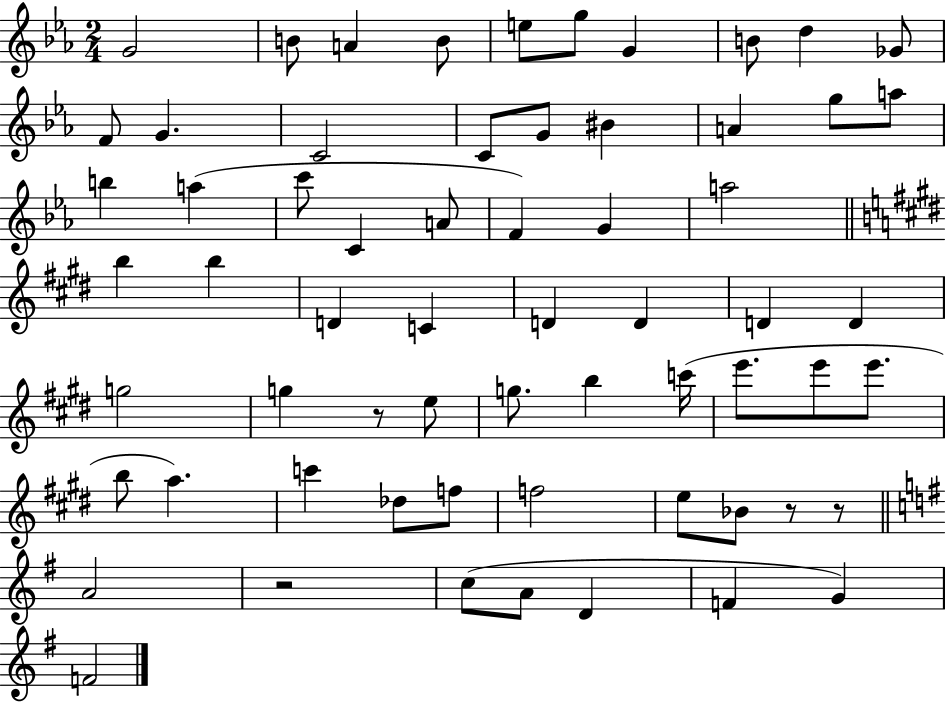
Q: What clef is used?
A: treble